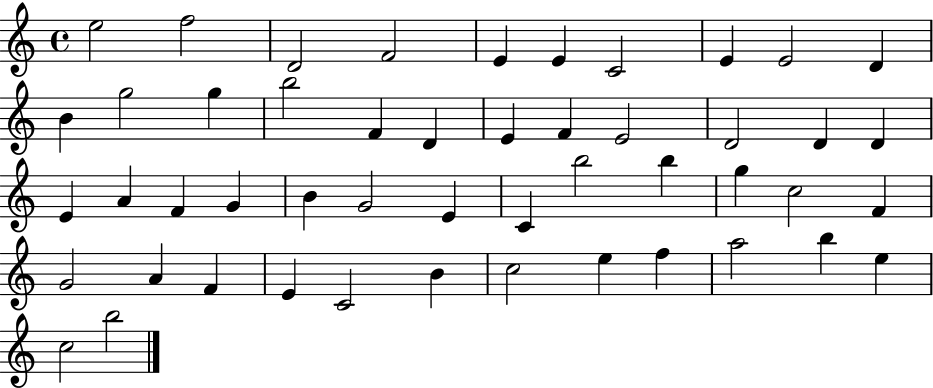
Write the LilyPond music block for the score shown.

{
  \clef treble
  \time 4/4
  \defaultTimeSignature
  \key c \major
  e''2 f''2 | d'2 f'2 | e'4 e'4 c'2 | e'4 e'2 d'4 | \break b'4 g''2 g''4 | b''2 f'4 d'4 | e'4 f'4 e'2 | d'2 d'4 d'4 | \break e'4 a'4 f'4 g'4 | b'4 g'2 e'4 | c'4 b''2 b''4 | g''4 c''2 f'4 | \break g'2 a'4 f'4 | e'4 c'2 b'4 | c''2 e''4 f''4 | a''2 b''4 e''4 | \break c''2 b''2 | \bar "|."
}